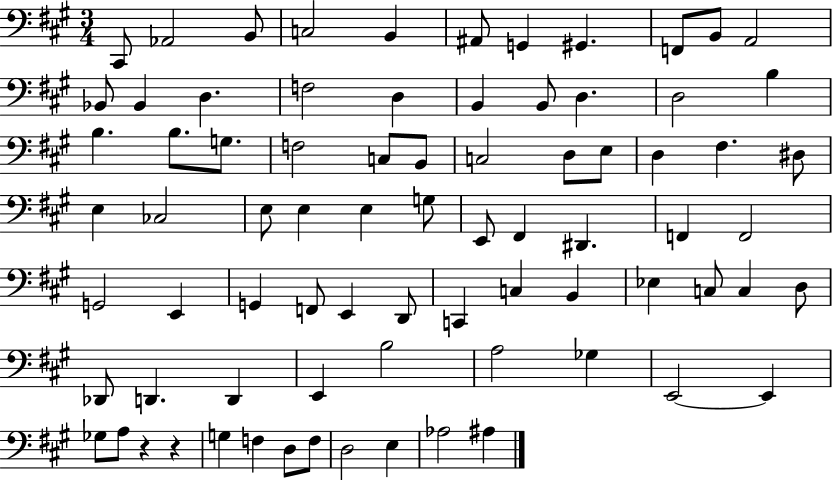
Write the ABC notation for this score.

X:1
T:
M:3/4
L:1/8
K:A clef=bass
C,, _A,,4 B,, | =C,4 B,,2 | ^A,, =G,,2 ^G,,3 | =F,, B,, A,,4 |
_B,, _B,,2 D,3 | =F,4 D,2 | B,,2 B,, D,3 | D,4 B,2 |
B,3 B,3/2 =G,3/2 | =F,4 =C, B,, | =C,4 D, E, | D,2 F,3 ^D, |
E,2 _C,4 | E, E,2 E,2 =G, | E,, F,,2 ^D,,3 | =F,,2 =F,,4 |
=G,,4 E,,2 | =G,,2 =F,, E,,2 D,, | =C,,2 =C,2 B,,2 | _E,2 =C, =C,2 D, |
_D,, =D,,3 =D,,2 | E,,2 B,4 | A,4 _G,2 | E,,4- E,,2 |
_G, A, z2 z2 | =G,2 =F,2 D, =F, | D,4 E,2 | _A,4 ^A,2 |]